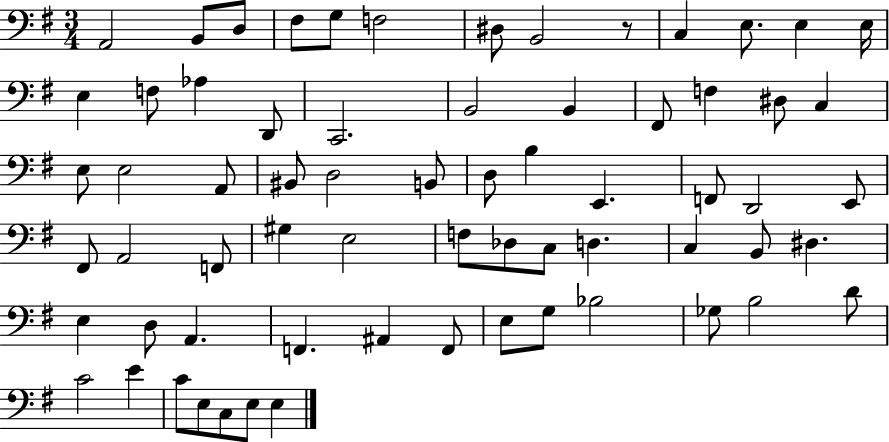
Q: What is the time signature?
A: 3/4